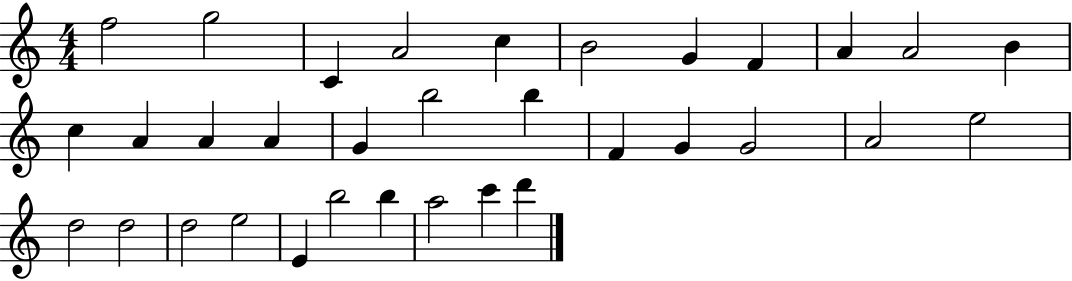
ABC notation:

X:1
T:
M:4/4
L:1/8
K:C
f4 g4 | C2 A4 c2 | B4 G2 F2 | A2 A4 B2 |
c2 A2 A2 A2 | G2 b4 b2 | F2 G2 G4 | A4 e4 |
d4 d4 | d4 e4 | E2 b4 b2 | a4 c'2 d'2 |]